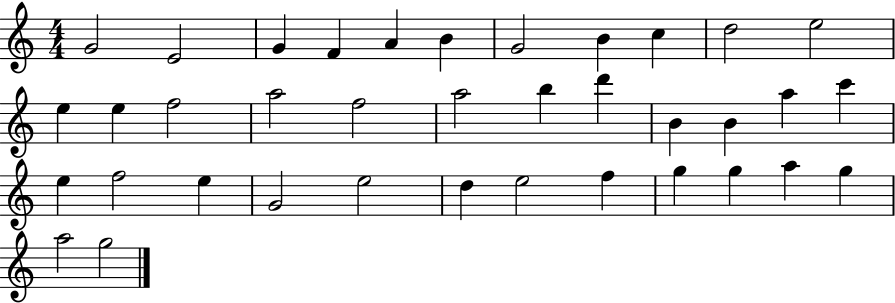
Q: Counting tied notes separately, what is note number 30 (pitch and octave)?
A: E5